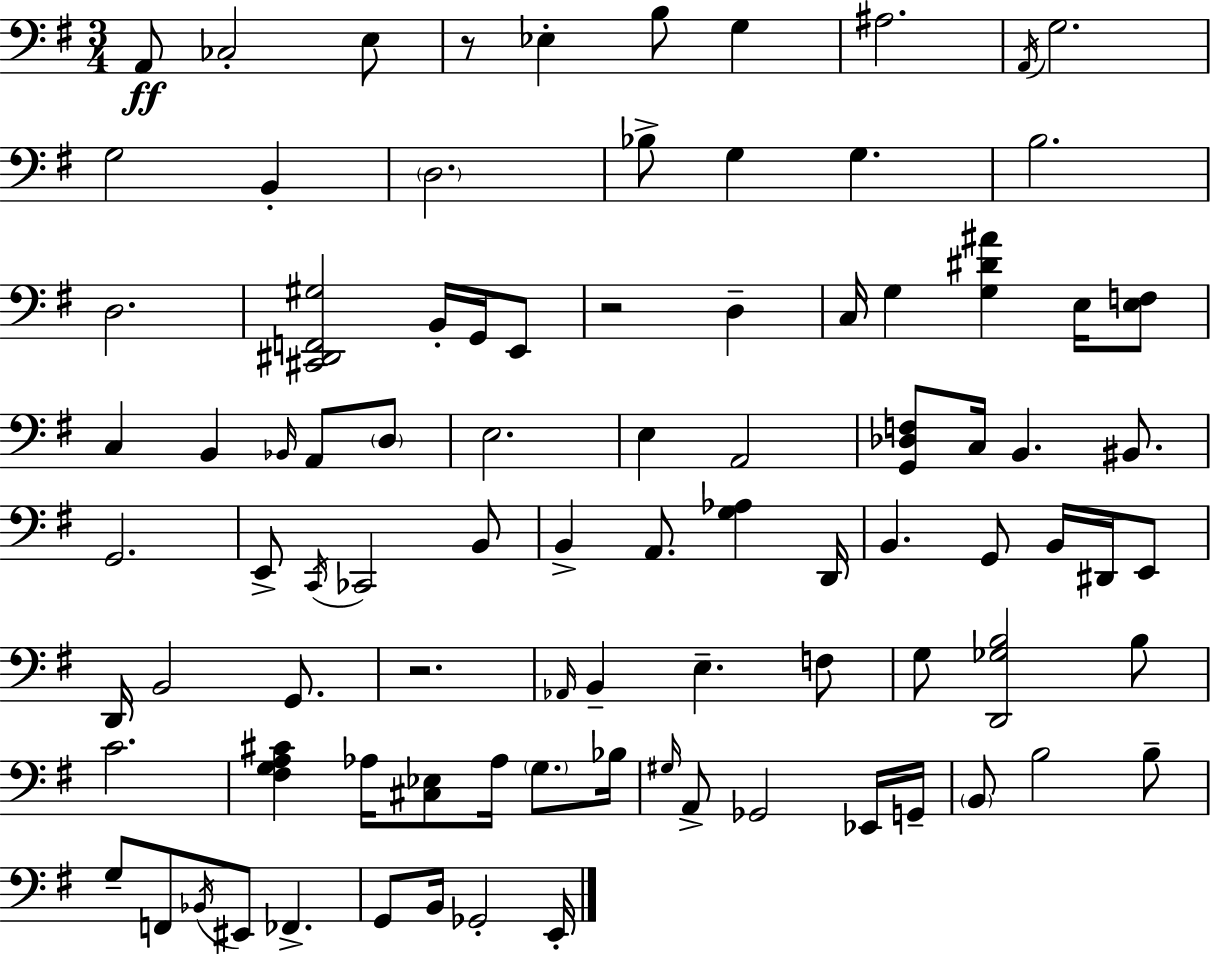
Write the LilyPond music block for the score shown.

{
  \clef bass
  \numericTimeSignature
  \time 3/4
  \key e \minor
  a,8\ff ces2-. e8 | r8 ees4-. b8 g4 | ais2. | \acciaccatura { a,16 } g2. | \break g2 b,4-. | \parenthesize d2. | bes8-> g4 g4. | b2. | \break d2. | <cis, dis, f, gis>2 b,16-. g,16 e,8 | r2 d4-- | c16 g4 <g dis' ais'>4 e16 <e f>8 | \break c4 b,4 \grace { bes,16 } a,8 \parenthesize d8 | e2. | e4 a,2 | <g, des f>8 c16 b,4. bis,8. | \break g,2. | e,8-> \acciaccatura { c,16 } ces,2 b,8 | b,4-> a,8. <g aes>4 d,16 | b,4. g,8 b,16 dis,16 e,8 | \break d,16 b,2 g,8. | r2. | \grace { aes,16 } b,4-- e4.-- f8 | g8 <d, ges b>2 b8 | \break c'2. | <fis g a cis'>4 aes16 <cis ees>8 aes16 \parenthesize g8. bes16 | \grace { gis16 } a,8-> ges,2 ees,16 g,16-- | \parenthesize b,8 b2 b8-- | \break g8-- f,8 \acciaccatura { bes,16 } eis,8 fes,4.-> | g,8 b,16 ges,2-. e,16-. | \bar "|."
}